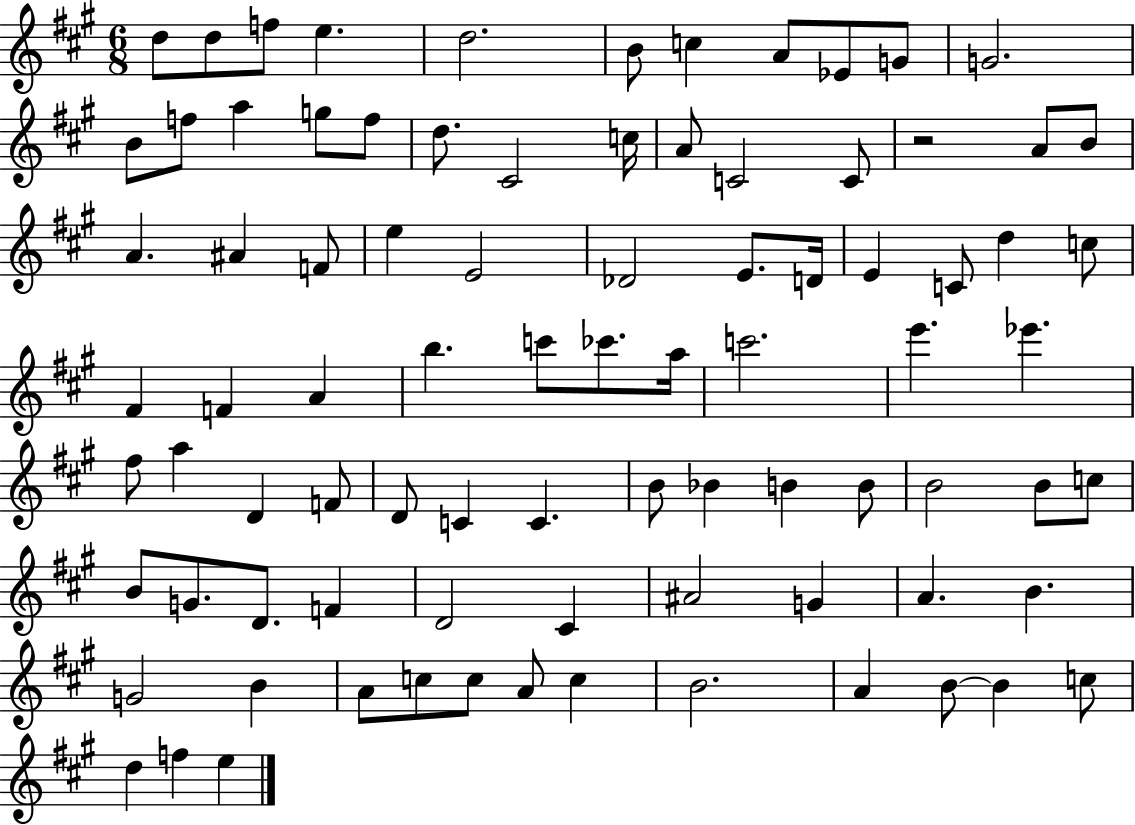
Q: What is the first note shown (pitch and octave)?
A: D5